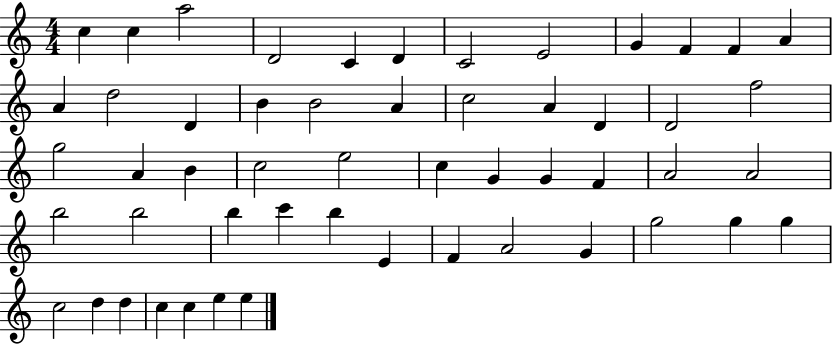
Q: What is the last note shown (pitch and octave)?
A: E5